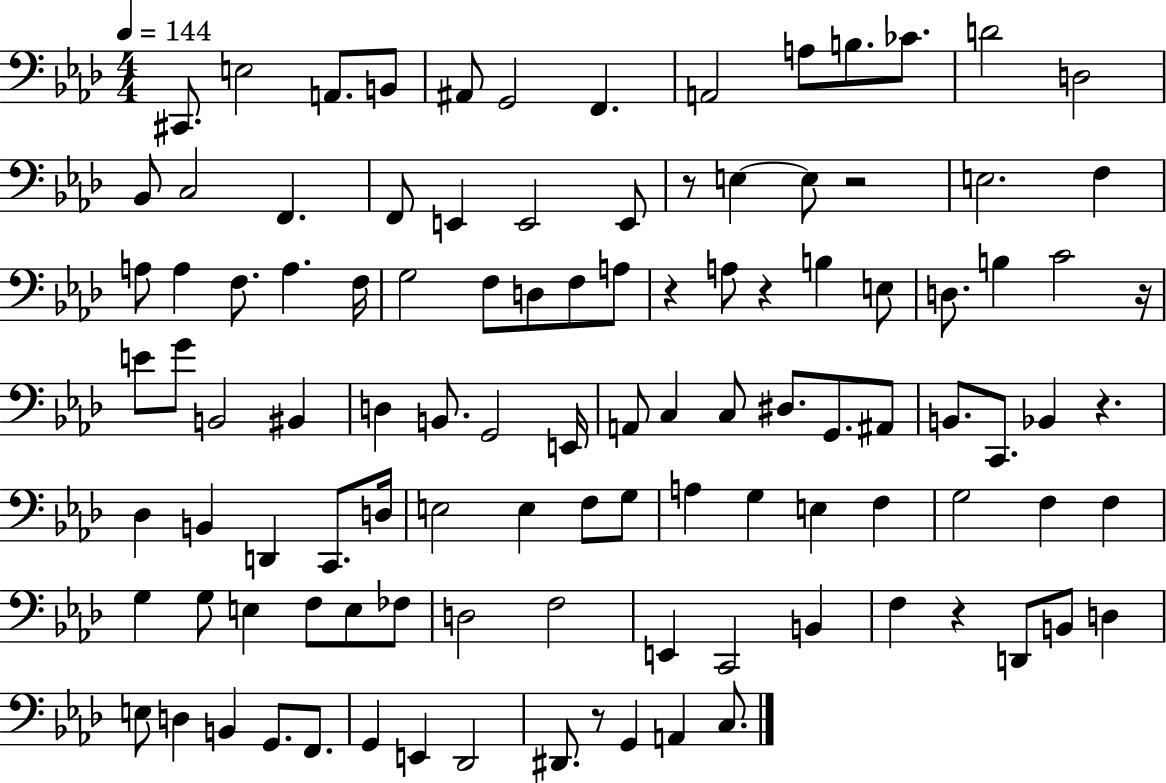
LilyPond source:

{
  \clef bass
  \numericTimeSignature
  \time 4/4
  \key aes \major
  \tempo 4 = 144
  cis,8. e2 a,8. b,8 | ais,8 g,2 f,4. | a,2 a8 b8. ces'8. | d'2 d2 | \break bes,8 c2 f,4. | f,8 e,4 e,2 e,8 | r8 e4~ e8 r2 | e2. f4 | \break a8 a4 f8. a4. f16 | g2 f8 d8 f8 a8 | r4 a8 r4 b4 e8 | d8. b4 c'2 r16 | \break e'8 g'8 b,2 bis,4 | d4 b,8. g,2 e,16 | a,8 c4 c8 dis8. g,8. ais,8 | b,8. c,8. bes,4 r4. | \break des4 b,4 d,4 c,8. d16 | e2 e4 f8 g8 | a4 g4 e4 f4 | g2 f4 f4 | \break g4 g8 e4 f8 e8 fes8 | d2 f2 | e,4 c,2 b,4 | f4 r4 d,8 b,8 d4 | \break e8 d4 b,4 g,8. f,8. | g,4 e,4 des,2 | dis,8. r8 g,4 a,4 c8. | \bar "|."
}